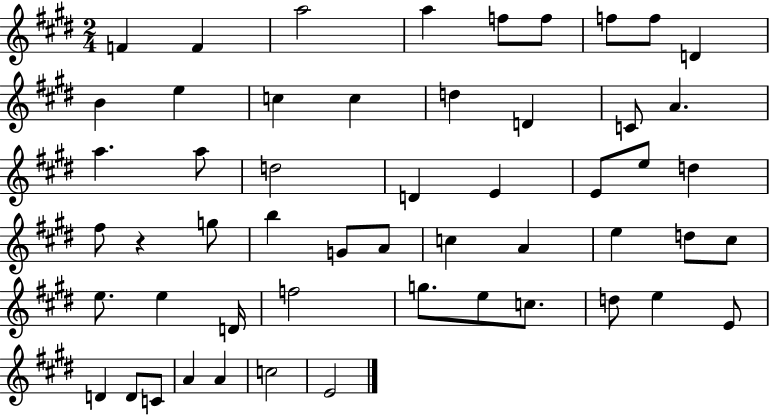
F4/q F4/q A5/h A5/q F5/e F5/e F5/e F5/e D4/q B4/q E5/q C5/q C5/q D5/q D4/q C4/e A4/q. A5/q. A5/e D5/h D4/q E4/q E4/e E5/e D5/q F#5/e R/q G5/e B5/q G4/e A4/e C5/q A4/q E5/q D5/e C#5/e E5/e. E5/q D4/s F5/h G5/e. E5/e C5/e. D5/e E5/q E4/e D4/q D4/e C4/e A4/q A4/q C5/h E4/h